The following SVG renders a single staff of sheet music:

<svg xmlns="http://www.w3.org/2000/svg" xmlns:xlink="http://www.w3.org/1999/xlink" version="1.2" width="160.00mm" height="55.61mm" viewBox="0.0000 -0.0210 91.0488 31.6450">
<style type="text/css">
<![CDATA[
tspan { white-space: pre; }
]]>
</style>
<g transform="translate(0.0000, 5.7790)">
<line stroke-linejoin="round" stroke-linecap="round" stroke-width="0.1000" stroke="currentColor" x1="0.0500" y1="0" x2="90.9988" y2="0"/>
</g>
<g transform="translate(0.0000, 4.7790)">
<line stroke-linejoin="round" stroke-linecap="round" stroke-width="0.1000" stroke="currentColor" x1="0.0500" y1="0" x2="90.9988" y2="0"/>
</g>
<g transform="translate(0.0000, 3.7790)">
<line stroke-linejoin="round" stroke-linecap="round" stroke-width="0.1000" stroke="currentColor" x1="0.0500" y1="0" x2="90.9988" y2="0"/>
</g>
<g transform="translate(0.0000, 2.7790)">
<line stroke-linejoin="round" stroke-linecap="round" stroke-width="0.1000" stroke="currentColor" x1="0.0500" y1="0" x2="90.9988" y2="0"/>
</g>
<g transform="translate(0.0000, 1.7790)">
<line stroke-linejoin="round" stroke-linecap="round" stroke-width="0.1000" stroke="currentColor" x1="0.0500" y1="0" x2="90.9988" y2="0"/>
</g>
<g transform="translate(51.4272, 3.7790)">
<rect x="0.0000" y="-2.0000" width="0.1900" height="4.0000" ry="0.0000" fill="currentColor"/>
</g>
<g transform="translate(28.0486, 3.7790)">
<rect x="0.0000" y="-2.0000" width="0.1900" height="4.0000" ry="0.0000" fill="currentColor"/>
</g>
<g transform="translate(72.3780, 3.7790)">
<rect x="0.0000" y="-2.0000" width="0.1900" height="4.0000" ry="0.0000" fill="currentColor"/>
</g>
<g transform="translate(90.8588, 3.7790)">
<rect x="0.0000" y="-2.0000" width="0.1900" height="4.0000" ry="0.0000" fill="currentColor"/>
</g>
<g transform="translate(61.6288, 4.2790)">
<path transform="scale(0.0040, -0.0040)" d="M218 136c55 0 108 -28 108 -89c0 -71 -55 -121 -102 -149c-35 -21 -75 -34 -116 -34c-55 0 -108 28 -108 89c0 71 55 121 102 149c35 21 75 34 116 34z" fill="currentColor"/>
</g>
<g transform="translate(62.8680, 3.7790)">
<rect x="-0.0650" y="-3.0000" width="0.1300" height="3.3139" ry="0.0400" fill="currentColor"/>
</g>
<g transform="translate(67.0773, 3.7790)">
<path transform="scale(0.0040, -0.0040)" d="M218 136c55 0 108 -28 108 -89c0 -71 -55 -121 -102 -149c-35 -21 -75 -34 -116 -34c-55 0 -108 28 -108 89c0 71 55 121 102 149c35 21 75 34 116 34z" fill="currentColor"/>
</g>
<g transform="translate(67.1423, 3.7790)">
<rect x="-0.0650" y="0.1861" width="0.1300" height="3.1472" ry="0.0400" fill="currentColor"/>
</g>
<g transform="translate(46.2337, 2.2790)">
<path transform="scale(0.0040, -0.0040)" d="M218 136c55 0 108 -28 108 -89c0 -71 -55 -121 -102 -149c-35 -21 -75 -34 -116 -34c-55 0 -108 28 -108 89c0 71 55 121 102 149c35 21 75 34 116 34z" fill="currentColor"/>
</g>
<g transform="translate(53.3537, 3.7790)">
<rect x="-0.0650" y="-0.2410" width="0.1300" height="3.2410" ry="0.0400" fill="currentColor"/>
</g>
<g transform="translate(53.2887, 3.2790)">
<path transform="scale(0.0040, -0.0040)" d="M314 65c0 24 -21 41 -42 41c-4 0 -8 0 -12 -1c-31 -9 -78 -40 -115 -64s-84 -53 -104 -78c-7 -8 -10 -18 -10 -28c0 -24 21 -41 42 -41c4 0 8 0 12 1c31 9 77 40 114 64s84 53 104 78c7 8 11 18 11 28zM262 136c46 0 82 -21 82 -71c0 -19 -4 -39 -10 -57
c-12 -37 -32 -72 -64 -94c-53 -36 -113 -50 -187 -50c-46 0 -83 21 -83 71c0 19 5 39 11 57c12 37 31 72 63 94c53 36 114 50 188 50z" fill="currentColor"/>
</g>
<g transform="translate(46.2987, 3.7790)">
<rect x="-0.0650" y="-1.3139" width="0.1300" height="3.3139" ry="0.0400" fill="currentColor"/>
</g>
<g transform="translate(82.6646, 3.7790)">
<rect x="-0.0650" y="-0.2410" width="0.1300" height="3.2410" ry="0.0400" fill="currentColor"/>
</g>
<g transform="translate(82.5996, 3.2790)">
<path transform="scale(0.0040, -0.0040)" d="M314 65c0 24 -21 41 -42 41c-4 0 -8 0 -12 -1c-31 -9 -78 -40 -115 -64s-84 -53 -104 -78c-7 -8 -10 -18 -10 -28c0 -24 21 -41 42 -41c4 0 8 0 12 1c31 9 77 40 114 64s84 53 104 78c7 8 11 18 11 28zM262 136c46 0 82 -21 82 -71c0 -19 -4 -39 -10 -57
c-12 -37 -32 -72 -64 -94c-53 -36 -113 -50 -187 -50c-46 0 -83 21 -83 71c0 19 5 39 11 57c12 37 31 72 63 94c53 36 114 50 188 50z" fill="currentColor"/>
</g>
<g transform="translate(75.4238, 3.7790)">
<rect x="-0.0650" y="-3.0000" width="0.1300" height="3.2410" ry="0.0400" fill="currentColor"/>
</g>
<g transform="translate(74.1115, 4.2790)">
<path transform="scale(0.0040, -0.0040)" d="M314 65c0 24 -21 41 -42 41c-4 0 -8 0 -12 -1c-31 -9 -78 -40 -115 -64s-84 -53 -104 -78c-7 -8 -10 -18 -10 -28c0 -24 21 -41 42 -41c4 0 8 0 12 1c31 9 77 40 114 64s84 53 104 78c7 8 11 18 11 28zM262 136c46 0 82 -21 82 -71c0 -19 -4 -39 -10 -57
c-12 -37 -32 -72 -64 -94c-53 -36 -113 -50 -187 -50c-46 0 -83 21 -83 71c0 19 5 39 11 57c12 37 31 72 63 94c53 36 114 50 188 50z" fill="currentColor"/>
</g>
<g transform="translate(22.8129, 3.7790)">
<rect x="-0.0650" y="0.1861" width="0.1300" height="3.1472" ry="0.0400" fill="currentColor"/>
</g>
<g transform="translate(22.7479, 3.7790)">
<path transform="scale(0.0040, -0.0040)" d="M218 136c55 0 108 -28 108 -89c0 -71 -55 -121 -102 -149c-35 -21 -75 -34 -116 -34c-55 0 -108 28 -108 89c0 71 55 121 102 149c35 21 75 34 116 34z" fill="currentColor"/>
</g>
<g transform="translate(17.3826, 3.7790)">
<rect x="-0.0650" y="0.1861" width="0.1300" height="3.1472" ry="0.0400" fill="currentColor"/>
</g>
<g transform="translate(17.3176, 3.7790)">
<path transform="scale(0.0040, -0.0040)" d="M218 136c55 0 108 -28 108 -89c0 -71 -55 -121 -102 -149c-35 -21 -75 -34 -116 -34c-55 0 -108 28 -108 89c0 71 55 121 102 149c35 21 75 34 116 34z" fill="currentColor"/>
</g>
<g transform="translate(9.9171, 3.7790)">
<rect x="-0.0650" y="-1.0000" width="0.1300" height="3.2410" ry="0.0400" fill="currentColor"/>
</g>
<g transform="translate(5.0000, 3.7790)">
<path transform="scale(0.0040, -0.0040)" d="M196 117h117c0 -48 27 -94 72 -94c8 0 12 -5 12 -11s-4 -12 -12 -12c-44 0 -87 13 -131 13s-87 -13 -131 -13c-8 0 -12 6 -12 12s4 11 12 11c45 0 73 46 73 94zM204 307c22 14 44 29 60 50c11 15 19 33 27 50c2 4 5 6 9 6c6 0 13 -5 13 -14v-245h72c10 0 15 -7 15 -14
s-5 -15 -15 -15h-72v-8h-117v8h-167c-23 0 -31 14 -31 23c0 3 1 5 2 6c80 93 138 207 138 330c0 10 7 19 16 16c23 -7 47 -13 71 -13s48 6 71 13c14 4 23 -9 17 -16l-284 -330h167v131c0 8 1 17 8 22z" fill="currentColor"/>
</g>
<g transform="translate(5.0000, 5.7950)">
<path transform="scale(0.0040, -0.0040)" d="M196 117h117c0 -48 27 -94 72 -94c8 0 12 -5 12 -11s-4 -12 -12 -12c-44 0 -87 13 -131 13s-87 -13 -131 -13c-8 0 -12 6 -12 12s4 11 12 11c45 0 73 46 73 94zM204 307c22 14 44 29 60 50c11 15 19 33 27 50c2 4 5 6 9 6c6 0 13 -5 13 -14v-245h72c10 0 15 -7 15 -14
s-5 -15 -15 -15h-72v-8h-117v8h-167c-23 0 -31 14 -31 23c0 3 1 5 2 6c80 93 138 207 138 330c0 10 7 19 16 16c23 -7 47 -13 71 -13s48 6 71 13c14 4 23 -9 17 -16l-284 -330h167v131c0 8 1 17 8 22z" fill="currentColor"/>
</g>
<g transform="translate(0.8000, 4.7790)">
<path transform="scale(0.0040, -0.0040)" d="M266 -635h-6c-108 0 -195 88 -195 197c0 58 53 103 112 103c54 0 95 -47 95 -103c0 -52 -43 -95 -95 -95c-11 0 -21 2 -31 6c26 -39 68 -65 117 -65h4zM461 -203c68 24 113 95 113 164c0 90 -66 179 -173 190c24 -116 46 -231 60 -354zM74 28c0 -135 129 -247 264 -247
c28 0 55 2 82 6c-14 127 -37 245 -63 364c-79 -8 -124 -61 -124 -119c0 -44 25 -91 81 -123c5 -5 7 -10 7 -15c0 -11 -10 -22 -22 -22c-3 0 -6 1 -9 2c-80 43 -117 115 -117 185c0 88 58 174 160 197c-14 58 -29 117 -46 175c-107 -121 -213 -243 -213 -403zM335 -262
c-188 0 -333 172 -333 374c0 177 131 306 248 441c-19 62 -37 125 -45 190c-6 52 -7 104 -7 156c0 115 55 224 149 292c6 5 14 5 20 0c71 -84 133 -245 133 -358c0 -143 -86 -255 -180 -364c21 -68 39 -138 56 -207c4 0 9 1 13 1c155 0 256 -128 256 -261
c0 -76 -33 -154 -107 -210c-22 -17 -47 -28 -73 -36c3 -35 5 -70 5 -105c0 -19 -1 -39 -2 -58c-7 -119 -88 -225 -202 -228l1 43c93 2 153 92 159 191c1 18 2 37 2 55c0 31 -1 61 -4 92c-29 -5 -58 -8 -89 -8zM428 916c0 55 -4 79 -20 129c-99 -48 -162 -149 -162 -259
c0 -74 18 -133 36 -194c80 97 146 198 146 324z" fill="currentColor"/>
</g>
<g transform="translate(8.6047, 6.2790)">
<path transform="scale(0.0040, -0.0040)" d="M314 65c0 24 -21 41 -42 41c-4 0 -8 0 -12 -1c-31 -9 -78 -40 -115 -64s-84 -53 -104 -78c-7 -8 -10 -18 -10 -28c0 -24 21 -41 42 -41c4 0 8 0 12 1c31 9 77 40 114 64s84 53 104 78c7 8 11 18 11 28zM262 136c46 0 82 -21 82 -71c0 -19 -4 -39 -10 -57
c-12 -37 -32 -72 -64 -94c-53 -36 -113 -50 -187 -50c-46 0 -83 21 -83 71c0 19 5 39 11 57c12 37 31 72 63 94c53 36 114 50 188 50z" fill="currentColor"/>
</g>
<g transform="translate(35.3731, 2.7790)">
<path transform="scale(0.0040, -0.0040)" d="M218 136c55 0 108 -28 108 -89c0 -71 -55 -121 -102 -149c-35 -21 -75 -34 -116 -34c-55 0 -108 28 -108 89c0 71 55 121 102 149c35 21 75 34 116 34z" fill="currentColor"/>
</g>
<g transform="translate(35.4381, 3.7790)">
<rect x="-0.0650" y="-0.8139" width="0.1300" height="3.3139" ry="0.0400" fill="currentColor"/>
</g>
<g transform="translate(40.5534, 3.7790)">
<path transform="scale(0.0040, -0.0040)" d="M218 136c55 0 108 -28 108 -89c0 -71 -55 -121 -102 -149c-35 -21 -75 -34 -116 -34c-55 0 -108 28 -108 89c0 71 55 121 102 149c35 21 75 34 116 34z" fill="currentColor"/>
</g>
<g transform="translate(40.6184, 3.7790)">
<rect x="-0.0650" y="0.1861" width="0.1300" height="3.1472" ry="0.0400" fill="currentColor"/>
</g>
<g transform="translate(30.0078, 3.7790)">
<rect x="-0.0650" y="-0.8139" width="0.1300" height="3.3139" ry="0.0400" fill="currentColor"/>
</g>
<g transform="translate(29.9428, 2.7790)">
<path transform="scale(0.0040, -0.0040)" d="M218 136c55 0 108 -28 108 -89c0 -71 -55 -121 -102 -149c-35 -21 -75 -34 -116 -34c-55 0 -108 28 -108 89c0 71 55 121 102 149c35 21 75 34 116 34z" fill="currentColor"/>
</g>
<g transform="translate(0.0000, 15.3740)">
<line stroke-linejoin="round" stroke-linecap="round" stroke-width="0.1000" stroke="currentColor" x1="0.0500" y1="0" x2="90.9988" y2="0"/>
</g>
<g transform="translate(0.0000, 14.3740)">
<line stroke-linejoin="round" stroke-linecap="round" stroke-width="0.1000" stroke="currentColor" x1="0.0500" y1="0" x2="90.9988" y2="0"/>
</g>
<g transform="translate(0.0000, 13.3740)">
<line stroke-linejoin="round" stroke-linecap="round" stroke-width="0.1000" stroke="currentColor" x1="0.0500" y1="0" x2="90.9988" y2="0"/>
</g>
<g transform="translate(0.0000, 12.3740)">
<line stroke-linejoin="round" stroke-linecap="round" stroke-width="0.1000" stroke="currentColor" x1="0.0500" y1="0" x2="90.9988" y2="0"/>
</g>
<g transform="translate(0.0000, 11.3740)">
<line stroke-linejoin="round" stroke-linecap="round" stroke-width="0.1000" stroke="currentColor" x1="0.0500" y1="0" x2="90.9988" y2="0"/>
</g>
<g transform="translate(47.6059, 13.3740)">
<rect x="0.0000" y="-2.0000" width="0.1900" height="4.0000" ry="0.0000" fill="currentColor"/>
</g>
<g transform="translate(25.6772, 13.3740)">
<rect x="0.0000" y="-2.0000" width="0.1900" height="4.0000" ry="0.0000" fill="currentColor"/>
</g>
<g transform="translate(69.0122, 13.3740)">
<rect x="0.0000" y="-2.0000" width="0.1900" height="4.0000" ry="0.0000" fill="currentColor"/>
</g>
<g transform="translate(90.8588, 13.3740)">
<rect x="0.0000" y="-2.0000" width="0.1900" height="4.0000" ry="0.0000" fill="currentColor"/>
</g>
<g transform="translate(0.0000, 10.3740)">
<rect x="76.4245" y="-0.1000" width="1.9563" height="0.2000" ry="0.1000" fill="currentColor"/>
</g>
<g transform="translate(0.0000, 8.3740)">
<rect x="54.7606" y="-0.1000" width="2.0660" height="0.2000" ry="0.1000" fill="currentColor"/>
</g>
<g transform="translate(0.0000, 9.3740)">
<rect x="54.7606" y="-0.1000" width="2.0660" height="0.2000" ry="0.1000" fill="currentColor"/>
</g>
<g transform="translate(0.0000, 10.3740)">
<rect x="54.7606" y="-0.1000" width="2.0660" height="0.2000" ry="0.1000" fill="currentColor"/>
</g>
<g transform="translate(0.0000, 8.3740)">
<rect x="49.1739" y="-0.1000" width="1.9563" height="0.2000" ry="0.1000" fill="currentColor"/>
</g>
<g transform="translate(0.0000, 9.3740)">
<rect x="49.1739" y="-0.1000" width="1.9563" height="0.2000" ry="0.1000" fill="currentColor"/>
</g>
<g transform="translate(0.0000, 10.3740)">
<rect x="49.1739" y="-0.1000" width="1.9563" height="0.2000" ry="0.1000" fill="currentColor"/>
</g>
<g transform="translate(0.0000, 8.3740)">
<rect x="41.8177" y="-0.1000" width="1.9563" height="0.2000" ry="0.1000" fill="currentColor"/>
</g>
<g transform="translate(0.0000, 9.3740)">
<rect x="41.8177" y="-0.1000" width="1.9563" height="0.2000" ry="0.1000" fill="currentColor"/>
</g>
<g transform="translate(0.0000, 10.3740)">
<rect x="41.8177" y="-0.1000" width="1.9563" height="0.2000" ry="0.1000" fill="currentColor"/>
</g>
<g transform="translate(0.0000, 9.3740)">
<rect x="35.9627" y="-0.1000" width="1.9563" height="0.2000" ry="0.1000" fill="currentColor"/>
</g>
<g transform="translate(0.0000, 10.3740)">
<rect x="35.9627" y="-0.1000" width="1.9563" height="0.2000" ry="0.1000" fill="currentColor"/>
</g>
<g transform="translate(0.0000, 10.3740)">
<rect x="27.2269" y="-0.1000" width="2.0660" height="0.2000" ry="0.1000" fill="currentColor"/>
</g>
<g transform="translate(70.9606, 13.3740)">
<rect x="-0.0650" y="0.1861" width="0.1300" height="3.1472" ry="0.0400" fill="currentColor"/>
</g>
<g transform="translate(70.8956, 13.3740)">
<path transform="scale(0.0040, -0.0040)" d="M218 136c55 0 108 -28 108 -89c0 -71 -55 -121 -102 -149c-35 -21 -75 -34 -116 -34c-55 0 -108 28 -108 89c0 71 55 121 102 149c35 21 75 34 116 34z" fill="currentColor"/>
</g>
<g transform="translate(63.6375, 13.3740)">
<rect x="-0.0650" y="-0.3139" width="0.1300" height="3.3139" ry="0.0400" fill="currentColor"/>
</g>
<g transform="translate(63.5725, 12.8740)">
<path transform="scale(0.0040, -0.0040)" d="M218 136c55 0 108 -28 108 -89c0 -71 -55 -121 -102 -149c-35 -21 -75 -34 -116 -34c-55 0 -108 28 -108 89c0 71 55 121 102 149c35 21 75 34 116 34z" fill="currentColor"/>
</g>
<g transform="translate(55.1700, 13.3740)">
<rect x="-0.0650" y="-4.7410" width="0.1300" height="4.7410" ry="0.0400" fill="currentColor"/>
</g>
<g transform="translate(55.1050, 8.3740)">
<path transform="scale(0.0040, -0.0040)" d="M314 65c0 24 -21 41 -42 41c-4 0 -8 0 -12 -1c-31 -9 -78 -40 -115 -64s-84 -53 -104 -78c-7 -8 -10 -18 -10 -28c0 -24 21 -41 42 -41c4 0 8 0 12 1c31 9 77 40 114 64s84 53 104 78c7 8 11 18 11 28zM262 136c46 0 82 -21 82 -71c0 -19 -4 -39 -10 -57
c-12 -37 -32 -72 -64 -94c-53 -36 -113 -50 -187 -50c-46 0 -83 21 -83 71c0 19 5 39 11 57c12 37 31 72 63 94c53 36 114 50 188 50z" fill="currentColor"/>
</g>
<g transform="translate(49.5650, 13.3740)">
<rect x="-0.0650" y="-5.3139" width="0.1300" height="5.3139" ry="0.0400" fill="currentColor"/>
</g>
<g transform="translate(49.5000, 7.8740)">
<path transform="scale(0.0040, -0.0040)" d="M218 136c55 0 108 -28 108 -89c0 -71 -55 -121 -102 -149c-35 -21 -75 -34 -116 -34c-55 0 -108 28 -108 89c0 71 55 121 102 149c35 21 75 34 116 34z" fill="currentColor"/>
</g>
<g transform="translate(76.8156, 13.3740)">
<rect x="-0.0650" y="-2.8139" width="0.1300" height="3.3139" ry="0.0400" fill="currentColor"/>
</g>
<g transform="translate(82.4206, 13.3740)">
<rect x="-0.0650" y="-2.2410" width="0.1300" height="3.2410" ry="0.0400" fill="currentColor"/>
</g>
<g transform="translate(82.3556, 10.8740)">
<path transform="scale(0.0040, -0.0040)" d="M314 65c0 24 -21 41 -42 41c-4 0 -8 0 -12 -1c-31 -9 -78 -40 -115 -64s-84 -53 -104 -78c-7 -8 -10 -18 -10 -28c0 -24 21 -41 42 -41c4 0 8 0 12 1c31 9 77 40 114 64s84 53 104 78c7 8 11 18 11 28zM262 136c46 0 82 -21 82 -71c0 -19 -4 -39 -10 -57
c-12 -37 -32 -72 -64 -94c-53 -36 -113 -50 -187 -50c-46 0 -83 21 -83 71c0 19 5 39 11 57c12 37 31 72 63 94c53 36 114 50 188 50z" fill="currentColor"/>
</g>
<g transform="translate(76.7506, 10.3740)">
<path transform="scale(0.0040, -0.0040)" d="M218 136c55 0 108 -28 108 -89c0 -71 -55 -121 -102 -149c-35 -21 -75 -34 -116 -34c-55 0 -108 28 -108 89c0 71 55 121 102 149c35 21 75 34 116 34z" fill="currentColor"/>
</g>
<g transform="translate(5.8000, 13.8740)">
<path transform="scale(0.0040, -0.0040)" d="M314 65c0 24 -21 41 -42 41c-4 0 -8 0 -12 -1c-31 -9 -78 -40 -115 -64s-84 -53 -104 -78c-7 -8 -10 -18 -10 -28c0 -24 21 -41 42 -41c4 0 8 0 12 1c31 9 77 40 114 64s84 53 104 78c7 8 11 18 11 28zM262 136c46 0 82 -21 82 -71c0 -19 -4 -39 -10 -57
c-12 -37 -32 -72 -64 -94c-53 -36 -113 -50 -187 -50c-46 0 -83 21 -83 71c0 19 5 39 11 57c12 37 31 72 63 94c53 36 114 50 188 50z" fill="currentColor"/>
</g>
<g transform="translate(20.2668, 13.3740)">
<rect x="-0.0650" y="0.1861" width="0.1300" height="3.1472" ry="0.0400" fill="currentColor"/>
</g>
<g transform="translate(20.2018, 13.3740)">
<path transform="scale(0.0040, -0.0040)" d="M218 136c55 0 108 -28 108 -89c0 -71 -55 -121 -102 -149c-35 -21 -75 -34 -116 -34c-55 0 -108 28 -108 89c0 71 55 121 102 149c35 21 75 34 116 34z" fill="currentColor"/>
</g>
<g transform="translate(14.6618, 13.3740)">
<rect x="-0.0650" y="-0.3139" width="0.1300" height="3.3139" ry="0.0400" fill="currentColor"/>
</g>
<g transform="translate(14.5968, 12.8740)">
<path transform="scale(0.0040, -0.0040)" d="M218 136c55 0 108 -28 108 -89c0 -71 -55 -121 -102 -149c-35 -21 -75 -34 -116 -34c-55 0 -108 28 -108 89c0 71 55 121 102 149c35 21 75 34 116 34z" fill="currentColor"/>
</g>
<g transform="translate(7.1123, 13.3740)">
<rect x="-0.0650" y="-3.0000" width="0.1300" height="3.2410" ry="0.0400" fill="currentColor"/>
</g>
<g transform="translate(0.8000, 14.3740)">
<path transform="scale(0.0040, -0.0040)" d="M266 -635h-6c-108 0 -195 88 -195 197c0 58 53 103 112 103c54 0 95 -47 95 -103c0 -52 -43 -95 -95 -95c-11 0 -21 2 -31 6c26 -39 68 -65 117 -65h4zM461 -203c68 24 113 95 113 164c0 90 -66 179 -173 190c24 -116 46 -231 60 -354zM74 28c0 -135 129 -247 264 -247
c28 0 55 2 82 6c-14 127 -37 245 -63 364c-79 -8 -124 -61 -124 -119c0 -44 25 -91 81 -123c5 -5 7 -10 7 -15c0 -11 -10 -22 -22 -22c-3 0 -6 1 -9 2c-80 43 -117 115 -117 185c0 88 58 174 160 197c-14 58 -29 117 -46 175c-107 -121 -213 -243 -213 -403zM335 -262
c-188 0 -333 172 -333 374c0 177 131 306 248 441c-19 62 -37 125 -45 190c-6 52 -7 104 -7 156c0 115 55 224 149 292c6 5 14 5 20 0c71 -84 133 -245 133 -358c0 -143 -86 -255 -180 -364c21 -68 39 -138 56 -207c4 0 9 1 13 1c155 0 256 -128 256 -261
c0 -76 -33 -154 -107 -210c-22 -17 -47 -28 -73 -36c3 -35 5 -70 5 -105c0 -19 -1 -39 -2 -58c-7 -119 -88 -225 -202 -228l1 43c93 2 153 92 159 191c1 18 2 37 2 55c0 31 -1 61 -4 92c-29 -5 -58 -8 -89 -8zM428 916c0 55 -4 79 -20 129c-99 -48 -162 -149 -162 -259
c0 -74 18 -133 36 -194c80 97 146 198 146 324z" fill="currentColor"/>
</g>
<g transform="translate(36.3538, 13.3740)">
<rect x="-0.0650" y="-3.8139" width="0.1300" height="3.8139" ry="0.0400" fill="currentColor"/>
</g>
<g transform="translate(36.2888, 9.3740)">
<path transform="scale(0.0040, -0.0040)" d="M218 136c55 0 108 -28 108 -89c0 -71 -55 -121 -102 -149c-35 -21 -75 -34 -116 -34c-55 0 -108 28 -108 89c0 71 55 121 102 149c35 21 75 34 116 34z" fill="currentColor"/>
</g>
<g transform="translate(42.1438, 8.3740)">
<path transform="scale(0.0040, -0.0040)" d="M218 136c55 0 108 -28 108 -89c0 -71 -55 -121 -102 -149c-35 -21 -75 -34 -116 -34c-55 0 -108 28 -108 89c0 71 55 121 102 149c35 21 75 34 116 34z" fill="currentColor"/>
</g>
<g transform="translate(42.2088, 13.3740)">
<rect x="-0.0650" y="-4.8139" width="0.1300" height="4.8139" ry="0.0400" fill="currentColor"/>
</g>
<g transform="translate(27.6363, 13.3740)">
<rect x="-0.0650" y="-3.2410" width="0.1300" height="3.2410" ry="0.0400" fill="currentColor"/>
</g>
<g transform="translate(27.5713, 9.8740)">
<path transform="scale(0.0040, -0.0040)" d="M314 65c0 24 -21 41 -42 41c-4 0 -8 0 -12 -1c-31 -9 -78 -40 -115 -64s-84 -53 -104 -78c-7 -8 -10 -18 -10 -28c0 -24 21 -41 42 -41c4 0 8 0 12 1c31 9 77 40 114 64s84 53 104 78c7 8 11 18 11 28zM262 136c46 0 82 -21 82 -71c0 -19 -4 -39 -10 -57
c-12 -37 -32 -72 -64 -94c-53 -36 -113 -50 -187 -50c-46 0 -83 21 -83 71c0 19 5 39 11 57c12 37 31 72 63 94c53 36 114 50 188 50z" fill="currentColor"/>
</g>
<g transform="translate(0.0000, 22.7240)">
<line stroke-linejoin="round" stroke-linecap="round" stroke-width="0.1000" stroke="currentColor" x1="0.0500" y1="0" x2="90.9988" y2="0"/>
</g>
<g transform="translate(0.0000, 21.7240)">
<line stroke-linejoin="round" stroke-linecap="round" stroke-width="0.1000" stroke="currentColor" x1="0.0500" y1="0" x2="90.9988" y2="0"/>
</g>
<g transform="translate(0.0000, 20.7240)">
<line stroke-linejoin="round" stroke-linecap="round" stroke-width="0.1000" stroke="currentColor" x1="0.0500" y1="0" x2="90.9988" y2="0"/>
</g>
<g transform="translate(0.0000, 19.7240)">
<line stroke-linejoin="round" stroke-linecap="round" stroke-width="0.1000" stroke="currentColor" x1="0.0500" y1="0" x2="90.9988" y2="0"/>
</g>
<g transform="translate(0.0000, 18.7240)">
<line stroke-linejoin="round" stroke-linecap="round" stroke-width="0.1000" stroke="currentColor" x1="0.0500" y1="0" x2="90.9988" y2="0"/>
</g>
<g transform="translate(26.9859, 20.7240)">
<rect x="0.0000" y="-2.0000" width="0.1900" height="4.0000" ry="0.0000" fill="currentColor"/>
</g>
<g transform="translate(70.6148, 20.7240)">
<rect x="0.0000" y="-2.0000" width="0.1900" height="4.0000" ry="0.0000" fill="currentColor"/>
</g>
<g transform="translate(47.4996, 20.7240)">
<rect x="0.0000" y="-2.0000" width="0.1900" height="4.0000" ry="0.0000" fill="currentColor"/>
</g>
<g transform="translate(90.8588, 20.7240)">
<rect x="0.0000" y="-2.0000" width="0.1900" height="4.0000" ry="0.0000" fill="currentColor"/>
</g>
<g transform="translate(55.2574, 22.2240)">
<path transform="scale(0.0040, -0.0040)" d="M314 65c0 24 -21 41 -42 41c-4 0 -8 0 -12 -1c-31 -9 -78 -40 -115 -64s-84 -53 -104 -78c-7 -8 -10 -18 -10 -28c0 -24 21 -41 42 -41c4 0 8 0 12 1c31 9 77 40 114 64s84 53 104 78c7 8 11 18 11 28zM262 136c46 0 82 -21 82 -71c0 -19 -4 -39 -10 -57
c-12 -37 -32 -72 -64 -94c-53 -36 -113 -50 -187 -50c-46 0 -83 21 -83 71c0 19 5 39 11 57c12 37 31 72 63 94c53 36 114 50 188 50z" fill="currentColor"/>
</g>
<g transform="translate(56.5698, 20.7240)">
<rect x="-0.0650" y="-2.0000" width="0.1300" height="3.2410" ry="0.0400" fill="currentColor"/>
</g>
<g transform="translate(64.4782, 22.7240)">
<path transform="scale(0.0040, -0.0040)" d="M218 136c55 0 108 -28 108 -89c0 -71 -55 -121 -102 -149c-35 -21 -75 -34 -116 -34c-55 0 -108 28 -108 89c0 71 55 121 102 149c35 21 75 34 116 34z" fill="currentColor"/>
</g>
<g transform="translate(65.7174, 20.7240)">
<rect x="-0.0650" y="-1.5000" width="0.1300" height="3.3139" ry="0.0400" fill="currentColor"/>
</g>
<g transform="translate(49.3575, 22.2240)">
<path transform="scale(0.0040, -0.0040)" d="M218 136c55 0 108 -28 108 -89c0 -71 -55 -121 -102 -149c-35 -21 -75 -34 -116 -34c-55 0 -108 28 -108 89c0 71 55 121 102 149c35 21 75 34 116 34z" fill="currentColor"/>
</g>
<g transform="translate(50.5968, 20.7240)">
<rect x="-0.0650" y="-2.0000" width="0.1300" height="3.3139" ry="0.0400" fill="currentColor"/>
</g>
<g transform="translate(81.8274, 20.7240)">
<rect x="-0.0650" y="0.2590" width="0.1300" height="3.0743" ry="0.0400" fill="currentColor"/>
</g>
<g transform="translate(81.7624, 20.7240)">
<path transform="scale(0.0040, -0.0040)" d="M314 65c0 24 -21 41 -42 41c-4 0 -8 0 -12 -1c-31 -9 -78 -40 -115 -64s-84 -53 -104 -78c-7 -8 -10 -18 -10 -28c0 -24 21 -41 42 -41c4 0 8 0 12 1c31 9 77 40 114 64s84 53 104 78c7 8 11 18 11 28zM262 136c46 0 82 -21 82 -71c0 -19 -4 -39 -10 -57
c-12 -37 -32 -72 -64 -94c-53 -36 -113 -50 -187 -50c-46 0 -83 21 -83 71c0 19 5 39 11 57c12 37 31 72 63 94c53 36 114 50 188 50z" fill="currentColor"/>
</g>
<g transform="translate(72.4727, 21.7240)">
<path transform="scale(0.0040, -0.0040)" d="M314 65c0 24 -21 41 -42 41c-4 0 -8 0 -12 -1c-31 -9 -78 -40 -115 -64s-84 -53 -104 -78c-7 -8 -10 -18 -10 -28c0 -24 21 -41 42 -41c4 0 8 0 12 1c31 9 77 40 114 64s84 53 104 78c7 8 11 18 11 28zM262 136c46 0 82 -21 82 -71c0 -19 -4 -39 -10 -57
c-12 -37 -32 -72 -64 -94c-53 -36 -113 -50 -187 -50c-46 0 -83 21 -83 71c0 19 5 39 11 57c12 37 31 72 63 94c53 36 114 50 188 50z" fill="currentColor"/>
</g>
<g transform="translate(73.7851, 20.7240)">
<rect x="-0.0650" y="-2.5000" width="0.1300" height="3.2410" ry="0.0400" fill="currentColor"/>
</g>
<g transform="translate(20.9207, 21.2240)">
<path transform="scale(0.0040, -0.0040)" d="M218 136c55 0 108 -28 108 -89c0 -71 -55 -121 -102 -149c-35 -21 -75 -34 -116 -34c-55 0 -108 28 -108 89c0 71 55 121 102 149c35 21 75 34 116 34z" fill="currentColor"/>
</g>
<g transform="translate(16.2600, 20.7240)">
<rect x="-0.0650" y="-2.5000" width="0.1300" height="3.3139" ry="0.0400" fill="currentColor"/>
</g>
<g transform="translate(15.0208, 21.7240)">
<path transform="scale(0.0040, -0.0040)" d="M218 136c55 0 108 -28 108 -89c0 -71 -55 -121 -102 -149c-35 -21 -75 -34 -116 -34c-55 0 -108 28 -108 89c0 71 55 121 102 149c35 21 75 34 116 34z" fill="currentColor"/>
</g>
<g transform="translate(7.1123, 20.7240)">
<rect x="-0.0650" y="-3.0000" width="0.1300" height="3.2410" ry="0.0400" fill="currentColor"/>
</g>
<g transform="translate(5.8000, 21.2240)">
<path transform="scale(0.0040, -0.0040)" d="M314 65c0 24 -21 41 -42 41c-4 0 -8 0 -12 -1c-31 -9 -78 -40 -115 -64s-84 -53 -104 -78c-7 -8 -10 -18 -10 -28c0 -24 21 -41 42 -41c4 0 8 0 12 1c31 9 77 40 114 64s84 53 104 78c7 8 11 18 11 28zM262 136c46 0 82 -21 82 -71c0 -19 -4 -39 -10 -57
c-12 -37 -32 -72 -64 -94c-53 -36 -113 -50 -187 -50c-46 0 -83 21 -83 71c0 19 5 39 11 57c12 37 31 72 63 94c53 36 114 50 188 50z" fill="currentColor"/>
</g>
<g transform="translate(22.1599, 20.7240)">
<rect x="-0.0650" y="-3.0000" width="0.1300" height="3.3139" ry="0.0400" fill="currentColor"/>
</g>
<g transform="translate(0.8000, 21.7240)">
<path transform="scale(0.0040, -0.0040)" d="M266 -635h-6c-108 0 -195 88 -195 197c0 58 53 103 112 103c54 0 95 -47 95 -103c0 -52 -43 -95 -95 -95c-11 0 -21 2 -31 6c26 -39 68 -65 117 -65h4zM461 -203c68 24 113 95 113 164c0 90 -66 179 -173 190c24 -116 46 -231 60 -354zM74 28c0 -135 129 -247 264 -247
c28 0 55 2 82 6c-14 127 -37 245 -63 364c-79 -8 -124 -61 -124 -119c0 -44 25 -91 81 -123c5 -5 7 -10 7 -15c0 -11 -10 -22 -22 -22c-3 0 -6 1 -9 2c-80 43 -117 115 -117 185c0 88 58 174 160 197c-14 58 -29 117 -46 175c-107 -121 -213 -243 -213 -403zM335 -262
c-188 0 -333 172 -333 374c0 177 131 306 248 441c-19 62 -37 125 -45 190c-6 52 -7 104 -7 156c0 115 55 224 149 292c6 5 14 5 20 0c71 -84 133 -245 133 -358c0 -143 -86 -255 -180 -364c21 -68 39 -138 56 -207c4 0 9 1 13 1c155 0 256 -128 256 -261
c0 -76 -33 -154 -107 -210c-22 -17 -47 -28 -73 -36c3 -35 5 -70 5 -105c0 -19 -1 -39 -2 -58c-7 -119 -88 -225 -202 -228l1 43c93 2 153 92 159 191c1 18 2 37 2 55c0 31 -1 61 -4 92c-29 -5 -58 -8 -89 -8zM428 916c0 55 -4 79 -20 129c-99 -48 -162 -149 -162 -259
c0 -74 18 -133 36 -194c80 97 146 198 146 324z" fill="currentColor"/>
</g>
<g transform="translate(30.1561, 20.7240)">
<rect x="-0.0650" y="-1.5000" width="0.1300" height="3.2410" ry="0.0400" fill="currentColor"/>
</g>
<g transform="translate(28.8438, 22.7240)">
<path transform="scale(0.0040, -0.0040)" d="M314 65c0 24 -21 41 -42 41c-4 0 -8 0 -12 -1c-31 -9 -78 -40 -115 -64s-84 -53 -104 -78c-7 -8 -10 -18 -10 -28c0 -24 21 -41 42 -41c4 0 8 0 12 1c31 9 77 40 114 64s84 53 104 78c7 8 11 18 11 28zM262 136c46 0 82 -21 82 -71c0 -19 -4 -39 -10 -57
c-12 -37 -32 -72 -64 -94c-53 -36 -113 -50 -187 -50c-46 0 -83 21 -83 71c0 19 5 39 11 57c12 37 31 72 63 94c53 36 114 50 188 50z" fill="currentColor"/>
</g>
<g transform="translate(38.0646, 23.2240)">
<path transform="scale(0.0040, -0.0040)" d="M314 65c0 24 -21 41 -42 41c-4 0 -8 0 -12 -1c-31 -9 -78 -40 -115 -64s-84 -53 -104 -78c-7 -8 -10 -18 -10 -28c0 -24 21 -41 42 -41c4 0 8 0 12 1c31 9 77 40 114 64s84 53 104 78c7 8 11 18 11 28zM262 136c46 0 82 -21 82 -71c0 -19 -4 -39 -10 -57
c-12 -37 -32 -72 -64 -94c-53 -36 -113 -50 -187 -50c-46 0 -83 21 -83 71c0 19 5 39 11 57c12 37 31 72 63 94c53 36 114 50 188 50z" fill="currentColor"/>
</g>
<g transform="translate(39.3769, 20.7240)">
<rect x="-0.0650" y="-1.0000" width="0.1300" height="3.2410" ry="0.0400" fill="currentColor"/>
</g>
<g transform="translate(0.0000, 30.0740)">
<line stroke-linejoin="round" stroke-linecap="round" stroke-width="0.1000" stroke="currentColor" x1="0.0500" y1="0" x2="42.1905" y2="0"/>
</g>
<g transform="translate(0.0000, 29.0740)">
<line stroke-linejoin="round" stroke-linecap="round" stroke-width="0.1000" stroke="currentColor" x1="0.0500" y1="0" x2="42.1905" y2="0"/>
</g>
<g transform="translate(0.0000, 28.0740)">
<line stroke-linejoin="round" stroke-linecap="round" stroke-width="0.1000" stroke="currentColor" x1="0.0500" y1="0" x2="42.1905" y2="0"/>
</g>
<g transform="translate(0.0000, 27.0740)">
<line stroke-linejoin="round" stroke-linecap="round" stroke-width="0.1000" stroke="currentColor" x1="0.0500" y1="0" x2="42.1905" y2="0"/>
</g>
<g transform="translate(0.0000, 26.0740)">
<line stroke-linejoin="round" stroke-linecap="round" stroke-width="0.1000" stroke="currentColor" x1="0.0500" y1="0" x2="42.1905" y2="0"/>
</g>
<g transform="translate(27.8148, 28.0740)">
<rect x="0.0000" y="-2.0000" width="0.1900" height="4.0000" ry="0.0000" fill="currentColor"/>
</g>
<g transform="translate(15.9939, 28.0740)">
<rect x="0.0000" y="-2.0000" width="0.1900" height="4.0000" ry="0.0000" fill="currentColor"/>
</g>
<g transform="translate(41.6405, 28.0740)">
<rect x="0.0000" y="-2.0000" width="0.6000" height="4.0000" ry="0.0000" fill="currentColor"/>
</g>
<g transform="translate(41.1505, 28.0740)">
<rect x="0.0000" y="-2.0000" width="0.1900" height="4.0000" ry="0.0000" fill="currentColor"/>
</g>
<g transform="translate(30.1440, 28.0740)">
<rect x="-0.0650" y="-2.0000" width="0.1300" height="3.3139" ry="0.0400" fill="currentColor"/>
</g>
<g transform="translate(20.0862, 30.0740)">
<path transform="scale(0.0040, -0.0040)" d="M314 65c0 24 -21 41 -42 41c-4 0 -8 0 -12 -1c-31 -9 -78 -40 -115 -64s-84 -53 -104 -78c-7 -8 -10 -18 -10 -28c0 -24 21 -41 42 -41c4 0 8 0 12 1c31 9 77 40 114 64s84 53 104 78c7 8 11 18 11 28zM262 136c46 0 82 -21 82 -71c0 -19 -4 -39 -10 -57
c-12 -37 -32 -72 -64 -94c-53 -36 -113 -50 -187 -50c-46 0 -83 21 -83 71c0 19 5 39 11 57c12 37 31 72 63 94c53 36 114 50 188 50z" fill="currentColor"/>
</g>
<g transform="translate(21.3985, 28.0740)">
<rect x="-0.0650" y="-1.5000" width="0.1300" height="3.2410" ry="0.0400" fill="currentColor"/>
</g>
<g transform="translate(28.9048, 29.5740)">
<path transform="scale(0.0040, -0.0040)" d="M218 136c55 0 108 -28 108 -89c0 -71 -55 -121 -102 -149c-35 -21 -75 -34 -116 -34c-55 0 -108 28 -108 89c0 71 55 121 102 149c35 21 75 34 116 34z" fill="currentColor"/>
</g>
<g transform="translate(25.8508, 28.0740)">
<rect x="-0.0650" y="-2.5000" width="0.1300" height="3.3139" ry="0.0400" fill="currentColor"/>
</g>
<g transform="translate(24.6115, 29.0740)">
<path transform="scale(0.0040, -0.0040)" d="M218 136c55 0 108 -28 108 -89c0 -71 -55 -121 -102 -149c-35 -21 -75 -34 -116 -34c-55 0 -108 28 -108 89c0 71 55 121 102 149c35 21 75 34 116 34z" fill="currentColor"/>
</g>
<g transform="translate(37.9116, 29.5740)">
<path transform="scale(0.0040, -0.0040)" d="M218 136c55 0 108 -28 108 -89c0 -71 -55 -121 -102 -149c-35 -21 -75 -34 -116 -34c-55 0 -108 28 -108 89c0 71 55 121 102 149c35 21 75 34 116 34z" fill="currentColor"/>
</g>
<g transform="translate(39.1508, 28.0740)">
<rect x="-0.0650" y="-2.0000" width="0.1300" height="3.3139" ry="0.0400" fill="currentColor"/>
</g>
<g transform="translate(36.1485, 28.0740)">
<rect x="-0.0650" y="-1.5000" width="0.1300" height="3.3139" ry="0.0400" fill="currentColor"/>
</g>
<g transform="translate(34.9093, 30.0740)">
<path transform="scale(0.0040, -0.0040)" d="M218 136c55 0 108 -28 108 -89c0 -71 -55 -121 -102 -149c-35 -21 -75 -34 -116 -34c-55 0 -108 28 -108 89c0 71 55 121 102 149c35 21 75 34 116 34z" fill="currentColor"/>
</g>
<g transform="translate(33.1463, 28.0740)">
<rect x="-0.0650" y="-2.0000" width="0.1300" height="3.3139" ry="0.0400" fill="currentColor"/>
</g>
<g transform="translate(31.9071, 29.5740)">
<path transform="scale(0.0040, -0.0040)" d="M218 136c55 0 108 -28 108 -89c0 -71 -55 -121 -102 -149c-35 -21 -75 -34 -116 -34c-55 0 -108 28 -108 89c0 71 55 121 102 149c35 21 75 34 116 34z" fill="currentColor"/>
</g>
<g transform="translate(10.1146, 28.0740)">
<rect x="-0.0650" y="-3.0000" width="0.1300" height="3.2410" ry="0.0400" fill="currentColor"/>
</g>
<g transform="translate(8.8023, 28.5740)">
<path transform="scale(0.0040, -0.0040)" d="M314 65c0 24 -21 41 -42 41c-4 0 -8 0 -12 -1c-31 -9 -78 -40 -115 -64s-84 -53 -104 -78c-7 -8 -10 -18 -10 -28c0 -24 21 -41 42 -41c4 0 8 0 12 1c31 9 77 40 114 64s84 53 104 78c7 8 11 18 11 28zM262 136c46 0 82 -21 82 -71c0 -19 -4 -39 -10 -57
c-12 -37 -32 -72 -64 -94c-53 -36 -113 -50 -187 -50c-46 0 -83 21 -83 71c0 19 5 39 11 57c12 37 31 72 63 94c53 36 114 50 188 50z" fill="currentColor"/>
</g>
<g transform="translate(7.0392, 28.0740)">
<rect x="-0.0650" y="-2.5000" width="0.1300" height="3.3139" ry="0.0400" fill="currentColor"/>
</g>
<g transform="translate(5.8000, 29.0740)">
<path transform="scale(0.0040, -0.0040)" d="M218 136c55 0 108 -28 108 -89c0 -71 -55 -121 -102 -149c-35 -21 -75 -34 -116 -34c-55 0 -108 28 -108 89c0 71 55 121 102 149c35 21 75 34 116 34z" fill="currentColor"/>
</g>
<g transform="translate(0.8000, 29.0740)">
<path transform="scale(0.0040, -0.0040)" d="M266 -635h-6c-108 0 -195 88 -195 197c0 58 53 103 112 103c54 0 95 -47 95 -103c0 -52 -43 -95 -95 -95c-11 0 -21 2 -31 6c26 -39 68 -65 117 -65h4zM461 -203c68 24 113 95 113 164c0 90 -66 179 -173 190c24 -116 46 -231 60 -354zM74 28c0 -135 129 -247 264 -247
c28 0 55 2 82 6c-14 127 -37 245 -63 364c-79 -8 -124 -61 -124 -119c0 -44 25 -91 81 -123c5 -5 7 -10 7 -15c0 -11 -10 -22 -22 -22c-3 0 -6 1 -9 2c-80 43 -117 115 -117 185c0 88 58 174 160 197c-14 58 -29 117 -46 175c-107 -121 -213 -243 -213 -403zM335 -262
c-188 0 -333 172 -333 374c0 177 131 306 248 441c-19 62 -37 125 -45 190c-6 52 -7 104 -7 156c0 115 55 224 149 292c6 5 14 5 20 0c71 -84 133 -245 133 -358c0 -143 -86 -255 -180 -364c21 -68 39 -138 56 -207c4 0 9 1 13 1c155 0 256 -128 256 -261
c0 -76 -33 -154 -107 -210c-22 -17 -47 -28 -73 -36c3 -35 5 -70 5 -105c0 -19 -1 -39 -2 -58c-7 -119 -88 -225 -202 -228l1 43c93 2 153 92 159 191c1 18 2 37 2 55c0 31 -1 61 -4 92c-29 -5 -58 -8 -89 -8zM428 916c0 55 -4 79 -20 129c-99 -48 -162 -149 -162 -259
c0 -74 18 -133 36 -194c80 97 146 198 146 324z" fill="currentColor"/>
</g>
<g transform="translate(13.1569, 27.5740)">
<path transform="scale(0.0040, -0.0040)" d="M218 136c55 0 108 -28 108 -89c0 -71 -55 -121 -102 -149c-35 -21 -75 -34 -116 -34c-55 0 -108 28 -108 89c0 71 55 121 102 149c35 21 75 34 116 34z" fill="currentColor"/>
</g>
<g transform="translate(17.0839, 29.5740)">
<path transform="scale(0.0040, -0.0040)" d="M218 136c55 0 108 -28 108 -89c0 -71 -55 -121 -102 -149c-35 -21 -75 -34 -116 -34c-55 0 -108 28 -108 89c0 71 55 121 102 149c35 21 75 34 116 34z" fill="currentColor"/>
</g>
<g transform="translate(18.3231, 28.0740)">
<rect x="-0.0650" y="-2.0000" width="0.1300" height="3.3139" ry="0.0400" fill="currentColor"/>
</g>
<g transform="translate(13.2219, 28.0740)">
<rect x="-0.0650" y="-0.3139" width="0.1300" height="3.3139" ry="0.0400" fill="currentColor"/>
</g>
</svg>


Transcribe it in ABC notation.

X:1
T:
M:4/4
L:1/8
K:C
D4 B2 B2 | d2 d2 B2 e2 | c4 A2 B2 | A4 c4 |
A4 c2 B2 | b4 c'2 e'2 | f'2 e'4 c2 | B2 a2 g4 |
A4 G2 A2 | E4 D4 | F2 F4 E2 | G4 B4 |
G2 A4 c2 | F2 E4 G2 | F2 F2 E2 F2 |]